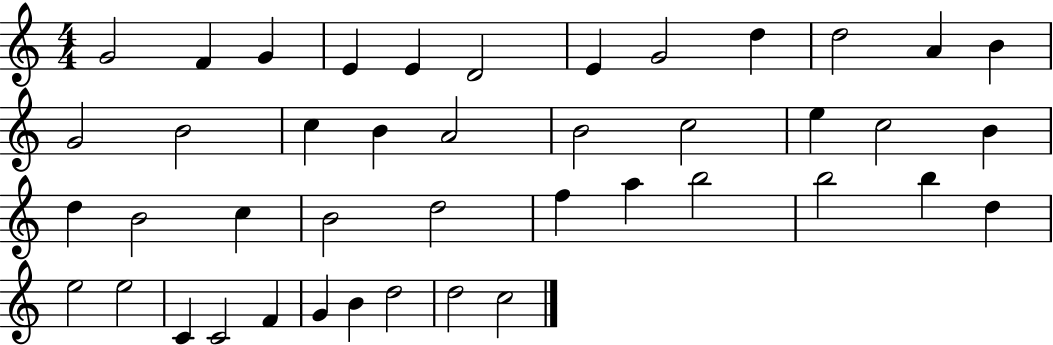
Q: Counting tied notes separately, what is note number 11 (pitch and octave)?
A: A4